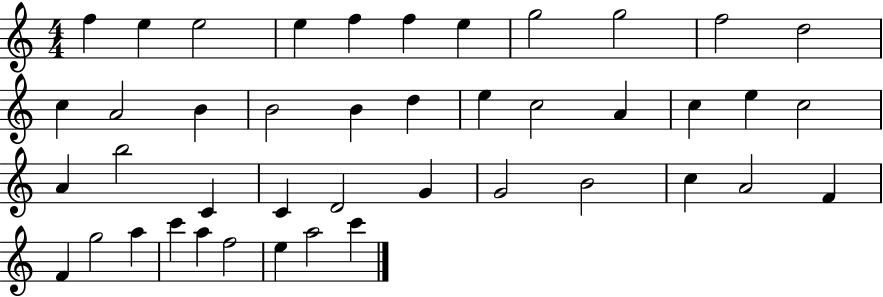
F5/q E5/q E5/h E5/q F5/q F5/q E5/q G5/h G5/h F5/h D5/h C5/q A4/h B4/q B4/h B4/q D5/q E5/q C5/h A4/q C5/q E5/q C5/h A4/q B5/h C4/q C4/q D4/h G4/q G4/h B4/h C5/q A4/h F4/q F4/q G5/h A5/q C6/q A5/q F5/h E5/q A5/h C6/q